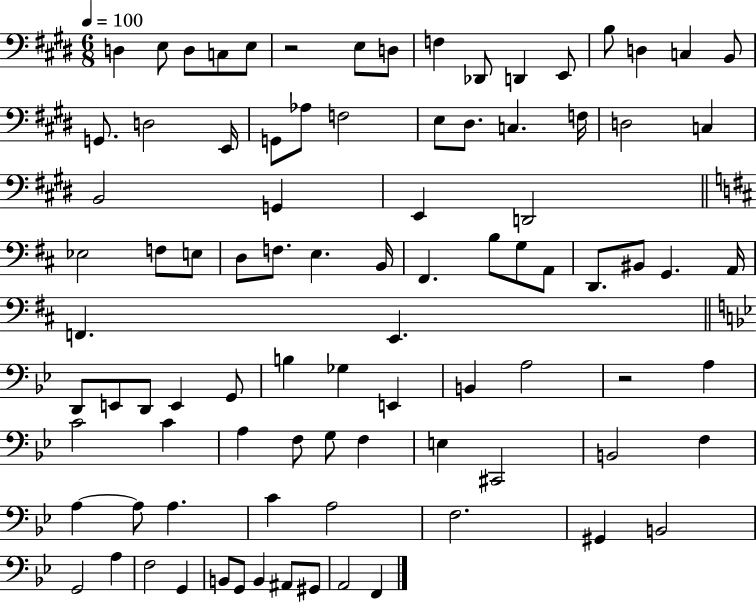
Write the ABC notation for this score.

X:1
T:
M:6/8
L:1/8
Q:1/4=100
K:E clef=bass
=D,2 E, =D, =C, E, | z4 E, =D, | =F,2 _D,, =D,,2 E,, | B, =D,2 =C,2 B,, |
=G,,3/2 =D,4 E,,/2 | =G,, _A, =F,4 | E, D,3/2 =C,3 =F,/2 | =D,4 =C,2 |
B,,4 =G,,2 | E,,2 =D,,4 ||
K:D clef=bass
_E,4 =F, =E, | D, =F,3/2 E,3 B,,/2 | F,,3 B, G, A,, | D,,3/2 ^B,, G,,3 A,,/2 |
=F,,3 E,,3 ||
K:Bb clef=bass
D,, =E,, D,, =E,,2 G,, | =B,2 _G,2 =E,,2 | =B,,2 A,4 | z4 A,2 |
C4 C2 | A,2 F, G, F,2 | =E,2 ^C,,4 | =B,,4 F,2 |
A,2- A, A,3 | C2 A,4 | F,6 | ^G,,2 =B,,4 |
G,,4 A,2 | F,4 G,,2 | =B,, G,, =B,,2 ^A,, ^G,, | A,,4 F,,2 |]